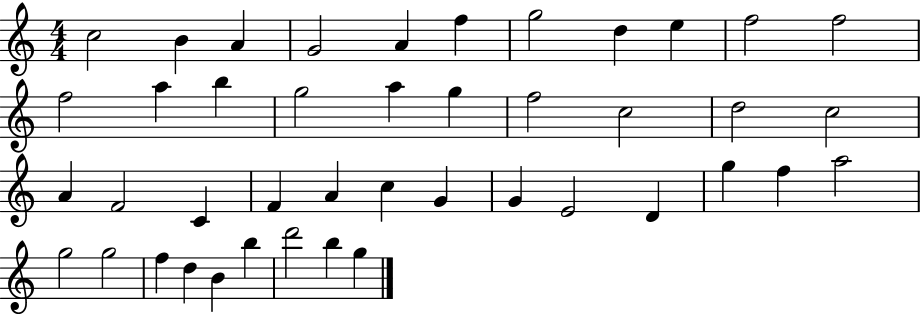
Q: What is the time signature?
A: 4/4